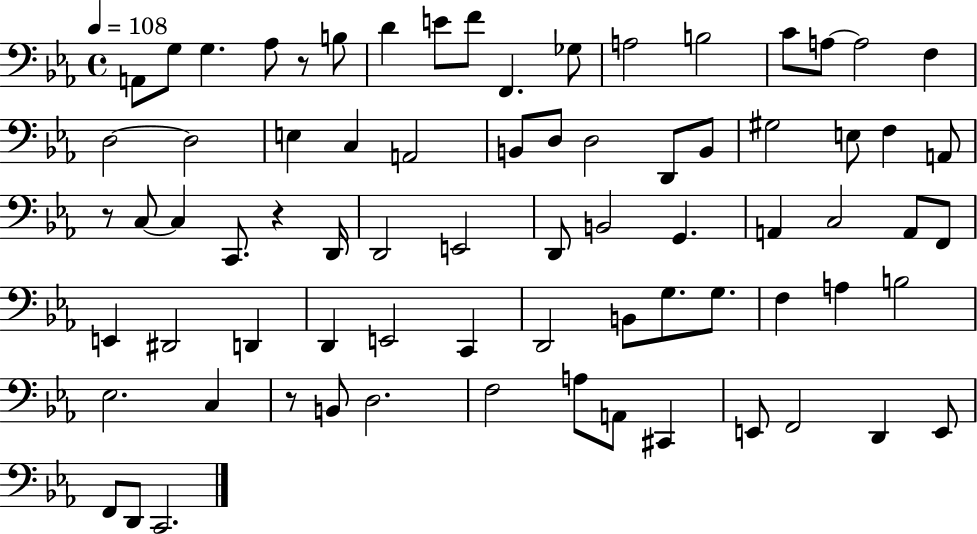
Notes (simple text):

A2/e G3/e G3/q. Ab3/e R/e B3/e D4/q E4/e F4/e F2/q. Gb3/e A3/h B3/h C4/e A3/e A3/h F3/q D3/h D3/h E3/q C3/q A2/h B2/e D3/e D3/h D2/e B2/e G#3/h E3/e F3/q A2/e R/e C3/e C3/q C2/e. R/q D2/s D2/h E2/h D2/e B2/h G2/q. A2/q C3/h A2/e F2/e E2/q D#2/h D2/q D2/q E2/h C2/q D2/h B2/e G3/e. G3/e. F3/q A3/q B3/h Eb3/h. C3/q R/e B2/e D3/h. F3/h A3/e A2/e C#2/q E2/e F2/h D2/q E2/e F2/e D2/e C2/h.